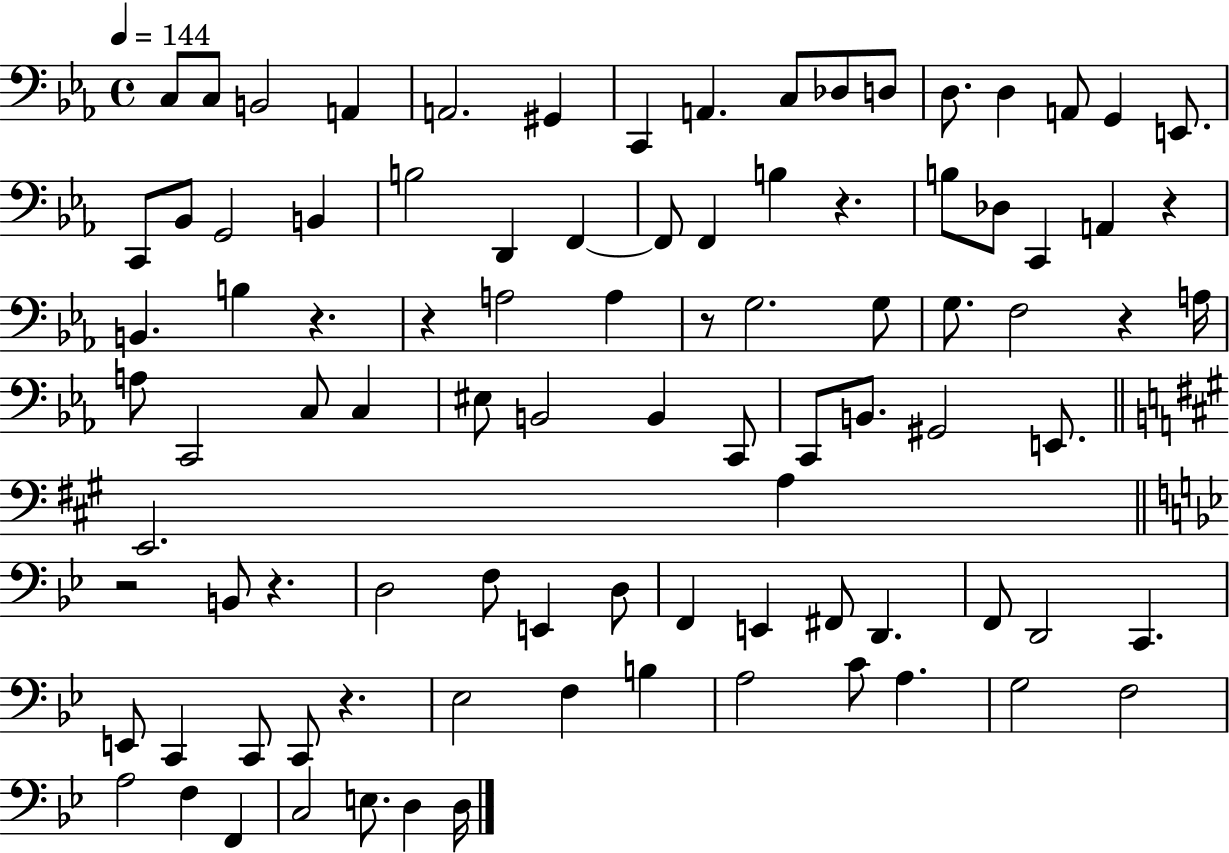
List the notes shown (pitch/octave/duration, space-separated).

C3/e C3/e B2/h A2/q A2/h. G#2/q C2/q A2/q. C3/e Db3/e D3/e D3/e. D3/q A2/e G2/q E2/e. C2/e Bb2/e G2/h B2/q B3/h D2/q F2/q F2/e F2/q B3/q R/q. B3/e Db3/e C2/q A2/q R/q B2/q. B3/q R/q. R/q A3/h A3/q R/e G3/h. G3/e G3/e. F3/h R/q A3/s A3/e C2/h C3/e C3/q E#3/e B2/h B2/q C2/e C2/e B2/e. G#2/h E2/e. E2/h. A3/q R/h B2/e R/q. D3/h F3/e E2/q D3/e F2/q E2/q F#2/e D2/q. F2/e D2/h C2/q. E2/e C2/q C2/e C2/e R/q. Eb3/h F3/q B3/q A3/h C4/e A3/q. G3/h F3/h A3/h F3/q F2/q C3/h E3/e. D3/q D3/s